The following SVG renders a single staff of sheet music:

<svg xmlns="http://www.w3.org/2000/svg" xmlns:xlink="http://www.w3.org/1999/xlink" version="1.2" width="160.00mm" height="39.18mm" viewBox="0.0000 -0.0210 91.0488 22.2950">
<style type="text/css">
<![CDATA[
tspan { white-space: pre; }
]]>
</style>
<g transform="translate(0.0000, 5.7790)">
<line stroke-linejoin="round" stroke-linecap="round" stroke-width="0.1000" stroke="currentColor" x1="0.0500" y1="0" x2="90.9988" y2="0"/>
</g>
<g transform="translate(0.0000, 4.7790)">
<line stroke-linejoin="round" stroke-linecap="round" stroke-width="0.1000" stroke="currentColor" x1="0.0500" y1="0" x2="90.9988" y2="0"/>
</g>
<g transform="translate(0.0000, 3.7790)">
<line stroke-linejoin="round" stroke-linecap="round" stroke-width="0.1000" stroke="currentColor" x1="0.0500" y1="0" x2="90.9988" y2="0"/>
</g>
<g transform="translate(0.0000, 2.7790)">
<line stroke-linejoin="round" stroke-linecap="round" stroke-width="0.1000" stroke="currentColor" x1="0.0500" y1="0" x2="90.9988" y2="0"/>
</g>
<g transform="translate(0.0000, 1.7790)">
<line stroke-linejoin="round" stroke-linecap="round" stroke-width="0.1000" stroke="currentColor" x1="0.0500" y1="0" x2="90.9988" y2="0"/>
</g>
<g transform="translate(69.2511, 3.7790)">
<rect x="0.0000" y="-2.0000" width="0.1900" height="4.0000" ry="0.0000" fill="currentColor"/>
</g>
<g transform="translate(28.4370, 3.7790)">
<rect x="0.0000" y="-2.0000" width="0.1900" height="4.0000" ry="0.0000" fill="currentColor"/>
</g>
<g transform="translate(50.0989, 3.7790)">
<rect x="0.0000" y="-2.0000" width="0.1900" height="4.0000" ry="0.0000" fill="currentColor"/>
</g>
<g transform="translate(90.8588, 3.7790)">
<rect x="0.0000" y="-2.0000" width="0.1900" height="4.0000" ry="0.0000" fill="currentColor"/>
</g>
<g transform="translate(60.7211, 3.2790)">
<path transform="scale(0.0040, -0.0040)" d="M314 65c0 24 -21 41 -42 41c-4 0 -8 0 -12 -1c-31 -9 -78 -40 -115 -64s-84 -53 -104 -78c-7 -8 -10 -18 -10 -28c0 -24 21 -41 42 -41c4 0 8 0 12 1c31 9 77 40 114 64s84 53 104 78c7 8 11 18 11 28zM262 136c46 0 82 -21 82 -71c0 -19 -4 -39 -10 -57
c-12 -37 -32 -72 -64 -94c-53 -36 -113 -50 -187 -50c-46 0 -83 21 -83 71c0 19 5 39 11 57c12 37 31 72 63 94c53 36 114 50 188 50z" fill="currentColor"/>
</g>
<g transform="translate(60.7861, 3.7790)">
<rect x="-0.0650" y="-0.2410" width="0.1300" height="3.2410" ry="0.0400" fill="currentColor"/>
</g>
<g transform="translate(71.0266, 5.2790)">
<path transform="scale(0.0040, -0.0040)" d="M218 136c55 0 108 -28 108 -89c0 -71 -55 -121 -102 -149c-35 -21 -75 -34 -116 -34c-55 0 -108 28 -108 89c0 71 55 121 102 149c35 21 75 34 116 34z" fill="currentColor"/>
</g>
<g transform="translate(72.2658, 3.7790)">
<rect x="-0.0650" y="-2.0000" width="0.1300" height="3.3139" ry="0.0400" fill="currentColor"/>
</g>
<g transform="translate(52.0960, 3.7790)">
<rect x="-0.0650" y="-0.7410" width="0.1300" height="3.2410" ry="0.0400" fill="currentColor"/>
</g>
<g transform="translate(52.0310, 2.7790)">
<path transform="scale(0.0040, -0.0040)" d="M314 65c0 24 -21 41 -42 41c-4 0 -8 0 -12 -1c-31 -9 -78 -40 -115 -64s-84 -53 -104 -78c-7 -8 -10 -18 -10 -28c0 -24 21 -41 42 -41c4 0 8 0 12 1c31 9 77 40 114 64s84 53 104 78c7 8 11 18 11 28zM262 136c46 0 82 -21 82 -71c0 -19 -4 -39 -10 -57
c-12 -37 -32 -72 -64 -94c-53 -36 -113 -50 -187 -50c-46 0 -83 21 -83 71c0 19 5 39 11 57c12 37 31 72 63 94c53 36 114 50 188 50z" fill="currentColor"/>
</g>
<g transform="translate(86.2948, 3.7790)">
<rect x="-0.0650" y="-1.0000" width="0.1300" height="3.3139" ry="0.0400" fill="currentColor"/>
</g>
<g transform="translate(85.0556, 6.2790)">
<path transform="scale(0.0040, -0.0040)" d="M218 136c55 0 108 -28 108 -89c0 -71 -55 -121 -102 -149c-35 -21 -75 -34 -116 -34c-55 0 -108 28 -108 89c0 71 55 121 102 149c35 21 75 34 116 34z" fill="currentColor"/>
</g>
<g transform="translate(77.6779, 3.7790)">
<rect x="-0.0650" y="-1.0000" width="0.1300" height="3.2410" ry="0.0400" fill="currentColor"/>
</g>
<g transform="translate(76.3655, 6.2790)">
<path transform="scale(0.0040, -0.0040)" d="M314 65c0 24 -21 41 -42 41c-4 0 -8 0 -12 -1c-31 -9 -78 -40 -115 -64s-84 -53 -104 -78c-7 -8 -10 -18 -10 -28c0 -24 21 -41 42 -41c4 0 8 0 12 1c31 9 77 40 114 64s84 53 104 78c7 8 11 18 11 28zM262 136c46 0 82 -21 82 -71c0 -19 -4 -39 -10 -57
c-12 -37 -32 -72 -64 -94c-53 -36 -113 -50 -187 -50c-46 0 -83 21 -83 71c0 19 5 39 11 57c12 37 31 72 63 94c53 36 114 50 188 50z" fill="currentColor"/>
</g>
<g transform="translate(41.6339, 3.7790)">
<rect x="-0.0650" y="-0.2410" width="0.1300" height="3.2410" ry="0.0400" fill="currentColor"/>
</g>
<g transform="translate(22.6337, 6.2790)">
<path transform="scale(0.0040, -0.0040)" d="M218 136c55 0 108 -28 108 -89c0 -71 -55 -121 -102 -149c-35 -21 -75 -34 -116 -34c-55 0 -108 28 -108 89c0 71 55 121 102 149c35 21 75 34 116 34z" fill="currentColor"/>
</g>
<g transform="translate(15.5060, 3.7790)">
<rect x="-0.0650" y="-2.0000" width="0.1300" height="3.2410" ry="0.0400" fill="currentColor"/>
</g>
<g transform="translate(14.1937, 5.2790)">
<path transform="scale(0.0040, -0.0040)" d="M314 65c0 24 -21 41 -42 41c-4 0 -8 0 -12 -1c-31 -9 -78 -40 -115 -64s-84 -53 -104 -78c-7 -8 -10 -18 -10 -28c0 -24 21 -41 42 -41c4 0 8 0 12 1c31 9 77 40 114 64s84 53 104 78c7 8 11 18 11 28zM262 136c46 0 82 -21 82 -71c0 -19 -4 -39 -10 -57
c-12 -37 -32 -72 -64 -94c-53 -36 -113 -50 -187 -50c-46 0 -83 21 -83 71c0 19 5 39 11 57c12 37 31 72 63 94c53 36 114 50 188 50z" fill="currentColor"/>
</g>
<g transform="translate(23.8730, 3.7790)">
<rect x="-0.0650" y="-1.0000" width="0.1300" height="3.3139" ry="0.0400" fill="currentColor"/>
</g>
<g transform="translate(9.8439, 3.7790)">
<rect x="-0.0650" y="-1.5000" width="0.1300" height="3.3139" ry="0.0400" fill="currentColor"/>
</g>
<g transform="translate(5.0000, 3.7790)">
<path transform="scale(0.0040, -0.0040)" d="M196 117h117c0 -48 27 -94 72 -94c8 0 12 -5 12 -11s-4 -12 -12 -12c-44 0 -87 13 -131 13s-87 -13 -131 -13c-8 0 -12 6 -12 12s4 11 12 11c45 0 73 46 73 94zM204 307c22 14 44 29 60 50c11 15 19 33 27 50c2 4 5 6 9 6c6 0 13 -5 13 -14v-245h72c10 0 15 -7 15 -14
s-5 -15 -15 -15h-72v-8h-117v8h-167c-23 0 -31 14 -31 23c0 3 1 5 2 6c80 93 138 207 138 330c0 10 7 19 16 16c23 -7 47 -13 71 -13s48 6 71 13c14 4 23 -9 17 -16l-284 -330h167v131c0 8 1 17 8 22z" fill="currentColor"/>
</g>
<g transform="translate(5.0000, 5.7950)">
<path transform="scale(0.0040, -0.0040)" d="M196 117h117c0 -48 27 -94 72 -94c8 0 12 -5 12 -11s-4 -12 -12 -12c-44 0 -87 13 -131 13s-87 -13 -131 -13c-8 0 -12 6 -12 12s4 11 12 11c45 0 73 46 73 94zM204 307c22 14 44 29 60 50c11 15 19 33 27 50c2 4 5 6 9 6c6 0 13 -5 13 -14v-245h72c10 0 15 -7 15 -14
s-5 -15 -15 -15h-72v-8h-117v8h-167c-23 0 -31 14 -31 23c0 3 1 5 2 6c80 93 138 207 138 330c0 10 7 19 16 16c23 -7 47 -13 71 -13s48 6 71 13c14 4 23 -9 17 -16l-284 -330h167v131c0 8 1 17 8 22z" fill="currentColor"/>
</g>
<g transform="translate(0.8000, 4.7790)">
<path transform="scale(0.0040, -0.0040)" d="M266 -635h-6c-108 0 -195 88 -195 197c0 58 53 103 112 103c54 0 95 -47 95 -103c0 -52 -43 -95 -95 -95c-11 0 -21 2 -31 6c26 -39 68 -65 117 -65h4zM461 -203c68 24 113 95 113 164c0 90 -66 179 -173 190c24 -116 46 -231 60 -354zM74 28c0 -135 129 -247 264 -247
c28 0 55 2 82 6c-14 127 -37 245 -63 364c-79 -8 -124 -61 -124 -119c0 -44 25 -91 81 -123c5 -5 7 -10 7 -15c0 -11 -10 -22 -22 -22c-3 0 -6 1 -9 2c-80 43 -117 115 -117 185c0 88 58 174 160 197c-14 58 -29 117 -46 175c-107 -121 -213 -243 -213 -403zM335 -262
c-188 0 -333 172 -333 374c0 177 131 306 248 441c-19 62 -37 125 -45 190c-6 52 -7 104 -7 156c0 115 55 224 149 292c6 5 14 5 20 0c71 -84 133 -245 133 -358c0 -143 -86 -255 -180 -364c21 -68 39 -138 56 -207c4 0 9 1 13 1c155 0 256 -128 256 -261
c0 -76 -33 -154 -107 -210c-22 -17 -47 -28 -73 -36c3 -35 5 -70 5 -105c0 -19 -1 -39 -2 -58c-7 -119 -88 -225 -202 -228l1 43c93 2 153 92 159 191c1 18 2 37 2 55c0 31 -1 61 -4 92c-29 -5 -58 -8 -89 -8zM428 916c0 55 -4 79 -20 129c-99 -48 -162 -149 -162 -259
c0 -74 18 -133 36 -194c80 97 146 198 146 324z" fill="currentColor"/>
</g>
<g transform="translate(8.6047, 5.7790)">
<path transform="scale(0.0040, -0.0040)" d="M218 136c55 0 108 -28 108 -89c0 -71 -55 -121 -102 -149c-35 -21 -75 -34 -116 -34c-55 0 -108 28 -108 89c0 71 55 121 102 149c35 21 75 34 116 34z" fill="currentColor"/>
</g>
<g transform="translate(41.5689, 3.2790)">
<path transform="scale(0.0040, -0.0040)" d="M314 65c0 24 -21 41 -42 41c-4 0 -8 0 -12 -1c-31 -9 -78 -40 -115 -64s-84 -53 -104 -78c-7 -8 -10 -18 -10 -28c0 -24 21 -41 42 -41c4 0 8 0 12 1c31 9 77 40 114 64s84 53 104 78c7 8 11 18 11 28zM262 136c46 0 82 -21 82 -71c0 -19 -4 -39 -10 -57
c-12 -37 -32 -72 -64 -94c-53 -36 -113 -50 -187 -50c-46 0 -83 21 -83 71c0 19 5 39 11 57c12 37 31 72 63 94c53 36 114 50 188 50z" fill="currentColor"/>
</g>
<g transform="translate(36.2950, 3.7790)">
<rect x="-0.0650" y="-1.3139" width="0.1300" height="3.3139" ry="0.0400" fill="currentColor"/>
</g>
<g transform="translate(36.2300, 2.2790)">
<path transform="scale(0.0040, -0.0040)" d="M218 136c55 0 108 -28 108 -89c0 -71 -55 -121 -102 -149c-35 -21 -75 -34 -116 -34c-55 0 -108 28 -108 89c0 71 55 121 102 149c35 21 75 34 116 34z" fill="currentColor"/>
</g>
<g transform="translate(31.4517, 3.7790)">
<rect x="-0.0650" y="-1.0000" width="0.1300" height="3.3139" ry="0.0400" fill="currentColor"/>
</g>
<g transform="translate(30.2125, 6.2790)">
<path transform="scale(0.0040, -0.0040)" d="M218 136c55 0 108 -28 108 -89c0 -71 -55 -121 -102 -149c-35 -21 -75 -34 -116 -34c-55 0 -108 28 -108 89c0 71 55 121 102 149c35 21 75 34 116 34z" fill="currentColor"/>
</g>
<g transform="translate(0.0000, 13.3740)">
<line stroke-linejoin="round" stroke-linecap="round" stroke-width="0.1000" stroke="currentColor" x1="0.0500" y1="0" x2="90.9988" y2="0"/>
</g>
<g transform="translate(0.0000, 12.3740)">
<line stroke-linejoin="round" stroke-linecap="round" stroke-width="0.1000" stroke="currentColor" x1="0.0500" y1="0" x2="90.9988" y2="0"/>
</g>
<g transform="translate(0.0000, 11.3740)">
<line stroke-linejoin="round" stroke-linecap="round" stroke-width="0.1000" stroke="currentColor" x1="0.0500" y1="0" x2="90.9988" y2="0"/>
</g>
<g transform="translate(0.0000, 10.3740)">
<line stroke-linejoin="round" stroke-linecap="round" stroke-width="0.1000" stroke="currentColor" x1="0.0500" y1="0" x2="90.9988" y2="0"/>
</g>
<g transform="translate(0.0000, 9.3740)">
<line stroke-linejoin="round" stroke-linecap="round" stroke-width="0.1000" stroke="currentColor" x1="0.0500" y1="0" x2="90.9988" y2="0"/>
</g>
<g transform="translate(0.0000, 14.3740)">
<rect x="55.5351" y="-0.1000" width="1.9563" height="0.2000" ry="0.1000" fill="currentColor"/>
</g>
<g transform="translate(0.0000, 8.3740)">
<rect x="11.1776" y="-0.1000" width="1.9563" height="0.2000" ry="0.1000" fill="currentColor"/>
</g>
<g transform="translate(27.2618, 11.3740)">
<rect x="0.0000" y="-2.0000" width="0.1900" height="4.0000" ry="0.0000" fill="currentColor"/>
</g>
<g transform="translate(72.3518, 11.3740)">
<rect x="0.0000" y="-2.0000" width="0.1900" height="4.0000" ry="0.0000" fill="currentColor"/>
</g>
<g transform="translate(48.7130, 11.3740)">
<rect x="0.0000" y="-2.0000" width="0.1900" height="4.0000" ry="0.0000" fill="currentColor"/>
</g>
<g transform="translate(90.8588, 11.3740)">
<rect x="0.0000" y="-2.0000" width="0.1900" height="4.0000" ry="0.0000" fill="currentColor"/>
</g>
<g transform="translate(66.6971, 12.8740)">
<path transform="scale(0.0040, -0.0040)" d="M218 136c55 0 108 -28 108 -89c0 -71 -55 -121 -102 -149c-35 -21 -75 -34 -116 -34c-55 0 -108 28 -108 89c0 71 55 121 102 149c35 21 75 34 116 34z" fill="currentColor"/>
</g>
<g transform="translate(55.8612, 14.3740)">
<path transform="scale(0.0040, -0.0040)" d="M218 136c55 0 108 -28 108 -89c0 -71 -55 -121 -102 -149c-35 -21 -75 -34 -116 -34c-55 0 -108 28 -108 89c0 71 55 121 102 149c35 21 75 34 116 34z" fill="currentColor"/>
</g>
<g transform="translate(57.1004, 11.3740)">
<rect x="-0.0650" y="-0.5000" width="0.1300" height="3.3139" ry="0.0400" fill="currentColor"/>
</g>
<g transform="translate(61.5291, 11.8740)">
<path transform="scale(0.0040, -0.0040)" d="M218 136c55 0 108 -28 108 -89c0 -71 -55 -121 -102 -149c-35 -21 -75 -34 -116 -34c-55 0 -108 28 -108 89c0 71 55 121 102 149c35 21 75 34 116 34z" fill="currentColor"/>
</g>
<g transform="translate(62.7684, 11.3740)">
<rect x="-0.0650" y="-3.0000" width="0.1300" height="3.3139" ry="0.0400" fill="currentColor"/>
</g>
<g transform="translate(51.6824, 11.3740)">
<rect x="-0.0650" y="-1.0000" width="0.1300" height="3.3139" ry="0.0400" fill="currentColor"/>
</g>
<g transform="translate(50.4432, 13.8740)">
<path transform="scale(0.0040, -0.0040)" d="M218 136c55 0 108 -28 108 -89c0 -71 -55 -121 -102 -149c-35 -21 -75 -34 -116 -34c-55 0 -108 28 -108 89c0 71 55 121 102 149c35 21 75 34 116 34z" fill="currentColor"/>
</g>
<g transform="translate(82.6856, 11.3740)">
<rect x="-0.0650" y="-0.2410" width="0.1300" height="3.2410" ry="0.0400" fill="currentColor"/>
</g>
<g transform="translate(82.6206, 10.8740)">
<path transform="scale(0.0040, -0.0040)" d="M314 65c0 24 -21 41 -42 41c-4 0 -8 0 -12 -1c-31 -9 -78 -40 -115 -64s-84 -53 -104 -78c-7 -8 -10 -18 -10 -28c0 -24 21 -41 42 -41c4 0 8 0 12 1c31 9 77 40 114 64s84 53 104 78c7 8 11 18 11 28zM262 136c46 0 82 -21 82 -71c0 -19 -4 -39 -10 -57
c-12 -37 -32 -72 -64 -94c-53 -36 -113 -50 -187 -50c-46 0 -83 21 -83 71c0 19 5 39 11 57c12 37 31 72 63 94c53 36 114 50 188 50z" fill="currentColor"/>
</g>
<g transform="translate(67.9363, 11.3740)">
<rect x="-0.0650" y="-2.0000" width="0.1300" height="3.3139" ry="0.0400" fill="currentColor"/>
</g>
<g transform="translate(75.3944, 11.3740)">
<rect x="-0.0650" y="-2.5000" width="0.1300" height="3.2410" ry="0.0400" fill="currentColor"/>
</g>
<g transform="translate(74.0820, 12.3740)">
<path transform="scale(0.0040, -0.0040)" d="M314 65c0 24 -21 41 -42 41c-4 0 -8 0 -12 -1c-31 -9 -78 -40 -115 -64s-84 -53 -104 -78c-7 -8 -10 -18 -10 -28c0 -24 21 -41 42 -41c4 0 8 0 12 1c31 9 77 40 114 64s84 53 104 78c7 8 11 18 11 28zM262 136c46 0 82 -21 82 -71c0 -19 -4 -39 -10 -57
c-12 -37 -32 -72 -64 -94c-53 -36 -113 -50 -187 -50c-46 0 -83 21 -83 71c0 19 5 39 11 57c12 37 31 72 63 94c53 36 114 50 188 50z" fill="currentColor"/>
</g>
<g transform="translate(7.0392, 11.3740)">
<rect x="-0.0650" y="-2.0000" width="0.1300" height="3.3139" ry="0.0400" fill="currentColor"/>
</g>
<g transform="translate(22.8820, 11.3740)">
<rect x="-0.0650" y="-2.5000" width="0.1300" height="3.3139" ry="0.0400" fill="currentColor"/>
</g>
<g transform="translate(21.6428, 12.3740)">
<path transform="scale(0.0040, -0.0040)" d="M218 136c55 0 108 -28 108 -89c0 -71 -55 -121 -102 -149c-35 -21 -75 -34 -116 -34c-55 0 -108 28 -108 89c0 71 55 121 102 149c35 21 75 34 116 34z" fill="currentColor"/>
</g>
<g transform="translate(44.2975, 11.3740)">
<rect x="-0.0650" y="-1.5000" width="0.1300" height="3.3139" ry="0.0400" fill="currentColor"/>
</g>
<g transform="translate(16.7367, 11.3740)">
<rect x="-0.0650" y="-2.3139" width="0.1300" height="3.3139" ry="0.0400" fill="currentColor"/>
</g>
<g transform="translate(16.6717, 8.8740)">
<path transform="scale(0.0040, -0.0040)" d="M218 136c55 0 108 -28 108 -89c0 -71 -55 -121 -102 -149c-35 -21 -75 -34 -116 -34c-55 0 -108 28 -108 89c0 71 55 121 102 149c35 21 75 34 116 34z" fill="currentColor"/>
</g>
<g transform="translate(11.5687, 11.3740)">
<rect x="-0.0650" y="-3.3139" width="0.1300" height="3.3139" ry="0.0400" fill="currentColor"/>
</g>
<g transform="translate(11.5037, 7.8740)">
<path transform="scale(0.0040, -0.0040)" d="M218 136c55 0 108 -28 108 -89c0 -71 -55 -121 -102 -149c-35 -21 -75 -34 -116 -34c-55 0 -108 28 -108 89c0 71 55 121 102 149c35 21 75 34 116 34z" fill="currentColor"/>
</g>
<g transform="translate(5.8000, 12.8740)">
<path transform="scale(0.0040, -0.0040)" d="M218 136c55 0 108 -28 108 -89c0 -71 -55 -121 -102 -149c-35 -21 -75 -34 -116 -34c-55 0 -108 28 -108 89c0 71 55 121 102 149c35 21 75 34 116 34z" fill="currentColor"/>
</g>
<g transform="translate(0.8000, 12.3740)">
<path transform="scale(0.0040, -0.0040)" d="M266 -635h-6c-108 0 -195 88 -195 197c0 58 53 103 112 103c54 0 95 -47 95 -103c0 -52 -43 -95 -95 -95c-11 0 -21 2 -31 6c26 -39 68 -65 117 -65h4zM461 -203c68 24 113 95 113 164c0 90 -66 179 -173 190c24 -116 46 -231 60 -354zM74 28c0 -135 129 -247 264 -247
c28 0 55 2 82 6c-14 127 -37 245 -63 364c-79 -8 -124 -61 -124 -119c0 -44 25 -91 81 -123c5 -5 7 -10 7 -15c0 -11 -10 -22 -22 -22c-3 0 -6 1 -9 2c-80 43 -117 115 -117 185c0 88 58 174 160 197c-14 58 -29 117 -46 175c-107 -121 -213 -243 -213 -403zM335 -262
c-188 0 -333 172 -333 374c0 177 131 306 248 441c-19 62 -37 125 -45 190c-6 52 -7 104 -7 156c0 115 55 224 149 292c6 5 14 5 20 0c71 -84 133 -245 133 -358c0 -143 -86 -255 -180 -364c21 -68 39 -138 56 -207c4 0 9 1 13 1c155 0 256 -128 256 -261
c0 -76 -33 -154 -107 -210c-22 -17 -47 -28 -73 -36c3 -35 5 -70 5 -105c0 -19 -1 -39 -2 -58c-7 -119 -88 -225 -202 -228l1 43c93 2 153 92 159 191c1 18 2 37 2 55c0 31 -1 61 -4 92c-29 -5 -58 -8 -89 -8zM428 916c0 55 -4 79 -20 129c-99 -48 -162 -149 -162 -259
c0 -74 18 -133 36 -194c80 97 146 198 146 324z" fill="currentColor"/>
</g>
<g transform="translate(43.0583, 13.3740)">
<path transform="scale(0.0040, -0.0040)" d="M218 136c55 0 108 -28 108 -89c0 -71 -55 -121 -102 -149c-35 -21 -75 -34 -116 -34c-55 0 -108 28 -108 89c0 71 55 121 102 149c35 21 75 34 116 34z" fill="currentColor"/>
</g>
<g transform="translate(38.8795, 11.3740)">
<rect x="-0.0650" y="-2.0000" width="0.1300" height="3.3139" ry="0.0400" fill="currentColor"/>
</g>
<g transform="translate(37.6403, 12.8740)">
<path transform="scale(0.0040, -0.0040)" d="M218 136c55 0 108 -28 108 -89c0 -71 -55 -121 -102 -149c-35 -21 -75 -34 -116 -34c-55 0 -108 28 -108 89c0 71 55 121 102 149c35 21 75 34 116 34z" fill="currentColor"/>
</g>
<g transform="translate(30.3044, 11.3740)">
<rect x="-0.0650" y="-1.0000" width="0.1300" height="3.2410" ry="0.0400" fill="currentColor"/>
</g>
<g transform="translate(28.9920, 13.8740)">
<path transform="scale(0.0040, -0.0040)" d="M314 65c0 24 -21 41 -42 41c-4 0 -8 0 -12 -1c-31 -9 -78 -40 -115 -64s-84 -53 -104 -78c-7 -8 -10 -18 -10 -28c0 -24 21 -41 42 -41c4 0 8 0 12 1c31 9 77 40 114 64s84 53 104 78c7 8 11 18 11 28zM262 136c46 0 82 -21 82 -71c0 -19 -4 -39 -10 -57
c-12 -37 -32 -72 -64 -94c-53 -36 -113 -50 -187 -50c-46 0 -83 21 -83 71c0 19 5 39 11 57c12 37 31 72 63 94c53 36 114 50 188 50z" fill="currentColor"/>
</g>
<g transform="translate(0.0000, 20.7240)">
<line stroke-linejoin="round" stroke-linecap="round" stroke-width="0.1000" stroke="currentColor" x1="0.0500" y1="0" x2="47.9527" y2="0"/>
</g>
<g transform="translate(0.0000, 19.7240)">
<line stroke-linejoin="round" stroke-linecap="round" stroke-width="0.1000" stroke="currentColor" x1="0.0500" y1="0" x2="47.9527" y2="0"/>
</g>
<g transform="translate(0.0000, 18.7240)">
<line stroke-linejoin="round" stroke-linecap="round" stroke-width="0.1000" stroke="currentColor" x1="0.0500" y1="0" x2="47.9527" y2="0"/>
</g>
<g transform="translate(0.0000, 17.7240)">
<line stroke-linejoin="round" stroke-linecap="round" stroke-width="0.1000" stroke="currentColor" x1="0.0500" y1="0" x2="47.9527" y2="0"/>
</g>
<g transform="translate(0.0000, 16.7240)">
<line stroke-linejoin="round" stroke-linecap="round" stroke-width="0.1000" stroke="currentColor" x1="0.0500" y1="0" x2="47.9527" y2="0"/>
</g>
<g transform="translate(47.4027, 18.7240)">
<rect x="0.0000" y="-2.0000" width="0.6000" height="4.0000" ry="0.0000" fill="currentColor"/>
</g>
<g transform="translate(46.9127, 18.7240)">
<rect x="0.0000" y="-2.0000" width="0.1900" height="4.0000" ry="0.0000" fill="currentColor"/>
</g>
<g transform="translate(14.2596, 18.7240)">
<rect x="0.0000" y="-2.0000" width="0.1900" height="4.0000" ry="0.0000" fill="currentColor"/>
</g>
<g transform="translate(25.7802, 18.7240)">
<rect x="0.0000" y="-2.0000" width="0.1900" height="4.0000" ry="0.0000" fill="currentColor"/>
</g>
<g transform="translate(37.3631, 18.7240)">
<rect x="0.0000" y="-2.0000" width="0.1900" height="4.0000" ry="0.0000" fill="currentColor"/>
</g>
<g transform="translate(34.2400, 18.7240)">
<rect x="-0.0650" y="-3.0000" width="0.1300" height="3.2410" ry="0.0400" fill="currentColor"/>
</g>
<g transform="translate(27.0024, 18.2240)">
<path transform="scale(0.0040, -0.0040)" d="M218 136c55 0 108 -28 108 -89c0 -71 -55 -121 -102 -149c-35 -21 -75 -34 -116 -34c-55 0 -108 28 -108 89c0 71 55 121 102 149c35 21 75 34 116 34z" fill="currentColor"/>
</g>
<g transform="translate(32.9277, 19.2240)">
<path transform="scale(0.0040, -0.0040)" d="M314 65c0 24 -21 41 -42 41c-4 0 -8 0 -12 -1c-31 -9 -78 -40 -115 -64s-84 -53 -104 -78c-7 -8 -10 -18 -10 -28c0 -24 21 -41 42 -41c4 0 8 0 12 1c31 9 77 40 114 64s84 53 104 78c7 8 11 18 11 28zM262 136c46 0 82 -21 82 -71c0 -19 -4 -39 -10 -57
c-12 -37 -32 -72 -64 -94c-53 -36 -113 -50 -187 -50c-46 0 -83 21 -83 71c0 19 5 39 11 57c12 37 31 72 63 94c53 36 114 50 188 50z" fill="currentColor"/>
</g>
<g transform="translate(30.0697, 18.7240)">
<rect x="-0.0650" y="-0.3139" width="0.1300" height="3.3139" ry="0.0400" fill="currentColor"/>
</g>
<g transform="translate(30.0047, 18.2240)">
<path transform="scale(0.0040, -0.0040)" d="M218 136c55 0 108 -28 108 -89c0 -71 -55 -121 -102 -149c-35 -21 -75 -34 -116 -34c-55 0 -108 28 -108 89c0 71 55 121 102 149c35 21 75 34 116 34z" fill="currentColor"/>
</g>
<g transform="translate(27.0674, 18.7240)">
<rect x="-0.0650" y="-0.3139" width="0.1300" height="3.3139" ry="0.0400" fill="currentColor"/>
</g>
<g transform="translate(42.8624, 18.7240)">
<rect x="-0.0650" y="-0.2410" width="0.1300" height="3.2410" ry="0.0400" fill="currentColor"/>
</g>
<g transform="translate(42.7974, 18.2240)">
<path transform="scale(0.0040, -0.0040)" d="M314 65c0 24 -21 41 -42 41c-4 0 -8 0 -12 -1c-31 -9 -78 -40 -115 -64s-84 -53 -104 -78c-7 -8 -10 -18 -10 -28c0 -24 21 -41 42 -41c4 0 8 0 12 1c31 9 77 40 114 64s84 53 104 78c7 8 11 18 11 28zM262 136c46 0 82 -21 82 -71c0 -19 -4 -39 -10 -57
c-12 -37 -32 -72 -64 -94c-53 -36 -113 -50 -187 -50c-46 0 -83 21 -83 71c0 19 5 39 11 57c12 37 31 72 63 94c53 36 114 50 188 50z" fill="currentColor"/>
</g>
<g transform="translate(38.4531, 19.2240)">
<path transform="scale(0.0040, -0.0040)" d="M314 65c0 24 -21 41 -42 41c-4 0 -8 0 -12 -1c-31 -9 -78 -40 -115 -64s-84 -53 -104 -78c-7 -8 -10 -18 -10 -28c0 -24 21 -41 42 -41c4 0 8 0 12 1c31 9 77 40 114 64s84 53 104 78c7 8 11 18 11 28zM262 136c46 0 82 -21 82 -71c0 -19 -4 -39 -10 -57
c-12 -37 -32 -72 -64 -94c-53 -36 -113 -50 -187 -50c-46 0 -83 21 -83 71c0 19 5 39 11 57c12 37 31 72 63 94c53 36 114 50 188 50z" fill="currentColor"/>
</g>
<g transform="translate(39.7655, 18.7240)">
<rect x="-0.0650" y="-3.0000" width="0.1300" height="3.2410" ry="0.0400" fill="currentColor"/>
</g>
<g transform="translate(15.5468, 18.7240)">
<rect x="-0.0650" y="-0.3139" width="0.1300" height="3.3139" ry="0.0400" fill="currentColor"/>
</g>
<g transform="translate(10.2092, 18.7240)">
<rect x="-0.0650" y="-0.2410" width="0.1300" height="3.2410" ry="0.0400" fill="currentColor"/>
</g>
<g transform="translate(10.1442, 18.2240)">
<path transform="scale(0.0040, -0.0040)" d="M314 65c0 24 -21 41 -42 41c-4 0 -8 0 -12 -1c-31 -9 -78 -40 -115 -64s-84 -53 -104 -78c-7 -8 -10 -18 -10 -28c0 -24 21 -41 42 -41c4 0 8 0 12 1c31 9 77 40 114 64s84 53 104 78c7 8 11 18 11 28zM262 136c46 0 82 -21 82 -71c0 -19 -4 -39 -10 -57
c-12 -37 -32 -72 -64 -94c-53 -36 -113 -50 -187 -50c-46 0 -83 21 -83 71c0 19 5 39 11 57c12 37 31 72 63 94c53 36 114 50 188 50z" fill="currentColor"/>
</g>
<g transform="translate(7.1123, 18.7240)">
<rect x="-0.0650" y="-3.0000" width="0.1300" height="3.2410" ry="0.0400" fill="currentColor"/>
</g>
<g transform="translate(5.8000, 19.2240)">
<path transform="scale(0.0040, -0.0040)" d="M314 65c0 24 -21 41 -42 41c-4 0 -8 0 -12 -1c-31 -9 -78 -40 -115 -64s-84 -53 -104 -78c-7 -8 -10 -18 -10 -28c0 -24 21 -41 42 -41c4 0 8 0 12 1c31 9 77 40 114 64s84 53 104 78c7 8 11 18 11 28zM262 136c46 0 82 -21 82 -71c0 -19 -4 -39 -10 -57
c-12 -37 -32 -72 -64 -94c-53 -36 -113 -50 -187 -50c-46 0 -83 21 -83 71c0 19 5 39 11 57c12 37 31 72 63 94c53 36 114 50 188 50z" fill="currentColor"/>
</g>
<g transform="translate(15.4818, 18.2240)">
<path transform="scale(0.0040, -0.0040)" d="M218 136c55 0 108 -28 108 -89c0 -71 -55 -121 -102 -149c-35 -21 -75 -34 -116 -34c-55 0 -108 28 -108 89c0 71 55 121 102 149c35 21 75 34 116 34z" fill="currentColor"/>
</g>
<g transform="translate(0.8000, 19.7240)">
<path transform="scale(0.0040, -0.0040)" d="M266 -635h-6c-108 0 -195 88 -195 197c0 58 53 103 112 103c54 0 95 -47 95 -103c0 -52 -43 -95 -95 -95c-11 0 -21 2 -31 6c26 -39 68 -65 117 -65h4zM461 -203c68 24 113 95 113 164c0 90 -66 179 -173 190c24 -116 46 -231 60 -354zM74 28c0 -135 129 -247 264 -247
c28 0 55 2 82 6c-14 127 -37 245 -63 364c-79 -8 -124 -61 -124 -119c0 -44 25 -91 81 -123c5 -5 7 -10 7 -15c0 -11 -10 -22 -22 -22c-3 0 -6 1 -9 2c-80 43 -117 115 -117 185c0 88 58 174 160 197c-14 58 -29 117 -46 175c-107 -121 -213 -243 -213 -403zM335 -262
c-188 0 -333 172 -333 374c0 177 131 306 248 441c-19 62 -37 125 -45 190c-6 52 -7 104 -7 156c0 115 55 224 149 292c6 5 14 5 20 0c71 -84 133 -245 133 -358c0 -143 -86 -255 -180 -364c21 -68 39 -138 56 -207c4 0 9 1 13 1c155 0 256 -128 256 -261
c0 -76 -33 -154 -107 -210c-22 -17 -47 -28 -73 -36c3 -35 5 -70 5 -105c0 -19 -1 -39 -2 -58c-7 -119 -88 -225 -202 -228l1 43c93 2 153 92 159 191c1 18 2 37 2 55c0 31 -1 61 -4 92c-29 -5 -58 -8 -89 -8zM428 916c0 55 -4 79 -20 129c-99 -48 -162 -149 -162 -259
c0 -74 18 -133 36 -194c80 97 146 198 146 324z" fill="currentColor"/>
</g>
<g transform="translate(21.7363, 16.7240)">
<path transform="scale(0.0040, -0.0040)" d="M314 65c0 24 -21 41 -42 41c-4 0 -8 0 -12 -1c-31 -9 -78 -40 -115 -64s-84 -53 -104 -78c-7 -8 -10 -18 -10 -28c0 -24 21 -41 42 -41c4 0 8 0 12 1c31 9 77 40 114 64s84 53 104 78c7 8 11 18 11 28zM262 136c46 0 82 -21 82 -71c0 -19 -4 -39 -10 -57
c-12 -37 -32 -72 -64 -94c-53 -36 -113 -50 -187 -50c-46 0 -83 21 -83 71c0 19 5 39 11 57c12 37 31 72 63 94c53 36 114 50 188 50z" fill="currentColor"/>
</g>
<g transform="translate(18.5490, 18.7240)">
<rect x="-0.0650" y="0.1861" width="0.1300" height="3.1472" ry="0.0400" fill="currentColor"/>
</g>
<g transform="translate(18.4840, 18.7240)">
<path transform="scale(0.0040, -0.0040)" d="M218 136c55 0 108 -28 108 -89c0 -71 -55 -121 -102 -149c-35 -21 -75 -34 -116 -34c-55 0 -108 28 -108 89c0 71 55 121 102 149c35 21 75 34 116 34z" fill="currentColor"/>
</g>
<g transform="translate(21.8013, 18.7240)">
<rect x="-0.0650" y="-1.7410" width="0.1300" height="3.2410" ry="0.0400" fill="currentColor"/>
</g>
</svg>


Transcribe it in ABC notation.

X:1
T:
M:4/4
L:1/8
K:C
E2 F4 D2 | D2 e2 c4 | d4 c4 | F2 D4 D2 |
F2 b2 g2 G2 | D4 F2 E2 | D2 C2 A2 F2 | G4 c4 |
A4 c4 | c2 B2 f4 | c2 c2 A4 | A4 c4 |]